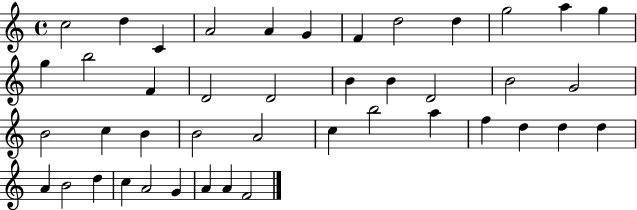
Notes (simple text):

C5/h D5/q C4/q A4/h A4/q G4/q F4/q D5/h D5/q G5/h A5/q G5/q G5/q B5/h F4/q D4/h D4/h B4/q B4/q D4/h B4/h G4/h B4/h C5/q B4/q B4/h A4/h C5/q B5/h A5/q F5/q D5/q D5/q D5/q A4/q B4/h D5/q C5/q A4/h G4/q A4/q A4/q F4/h